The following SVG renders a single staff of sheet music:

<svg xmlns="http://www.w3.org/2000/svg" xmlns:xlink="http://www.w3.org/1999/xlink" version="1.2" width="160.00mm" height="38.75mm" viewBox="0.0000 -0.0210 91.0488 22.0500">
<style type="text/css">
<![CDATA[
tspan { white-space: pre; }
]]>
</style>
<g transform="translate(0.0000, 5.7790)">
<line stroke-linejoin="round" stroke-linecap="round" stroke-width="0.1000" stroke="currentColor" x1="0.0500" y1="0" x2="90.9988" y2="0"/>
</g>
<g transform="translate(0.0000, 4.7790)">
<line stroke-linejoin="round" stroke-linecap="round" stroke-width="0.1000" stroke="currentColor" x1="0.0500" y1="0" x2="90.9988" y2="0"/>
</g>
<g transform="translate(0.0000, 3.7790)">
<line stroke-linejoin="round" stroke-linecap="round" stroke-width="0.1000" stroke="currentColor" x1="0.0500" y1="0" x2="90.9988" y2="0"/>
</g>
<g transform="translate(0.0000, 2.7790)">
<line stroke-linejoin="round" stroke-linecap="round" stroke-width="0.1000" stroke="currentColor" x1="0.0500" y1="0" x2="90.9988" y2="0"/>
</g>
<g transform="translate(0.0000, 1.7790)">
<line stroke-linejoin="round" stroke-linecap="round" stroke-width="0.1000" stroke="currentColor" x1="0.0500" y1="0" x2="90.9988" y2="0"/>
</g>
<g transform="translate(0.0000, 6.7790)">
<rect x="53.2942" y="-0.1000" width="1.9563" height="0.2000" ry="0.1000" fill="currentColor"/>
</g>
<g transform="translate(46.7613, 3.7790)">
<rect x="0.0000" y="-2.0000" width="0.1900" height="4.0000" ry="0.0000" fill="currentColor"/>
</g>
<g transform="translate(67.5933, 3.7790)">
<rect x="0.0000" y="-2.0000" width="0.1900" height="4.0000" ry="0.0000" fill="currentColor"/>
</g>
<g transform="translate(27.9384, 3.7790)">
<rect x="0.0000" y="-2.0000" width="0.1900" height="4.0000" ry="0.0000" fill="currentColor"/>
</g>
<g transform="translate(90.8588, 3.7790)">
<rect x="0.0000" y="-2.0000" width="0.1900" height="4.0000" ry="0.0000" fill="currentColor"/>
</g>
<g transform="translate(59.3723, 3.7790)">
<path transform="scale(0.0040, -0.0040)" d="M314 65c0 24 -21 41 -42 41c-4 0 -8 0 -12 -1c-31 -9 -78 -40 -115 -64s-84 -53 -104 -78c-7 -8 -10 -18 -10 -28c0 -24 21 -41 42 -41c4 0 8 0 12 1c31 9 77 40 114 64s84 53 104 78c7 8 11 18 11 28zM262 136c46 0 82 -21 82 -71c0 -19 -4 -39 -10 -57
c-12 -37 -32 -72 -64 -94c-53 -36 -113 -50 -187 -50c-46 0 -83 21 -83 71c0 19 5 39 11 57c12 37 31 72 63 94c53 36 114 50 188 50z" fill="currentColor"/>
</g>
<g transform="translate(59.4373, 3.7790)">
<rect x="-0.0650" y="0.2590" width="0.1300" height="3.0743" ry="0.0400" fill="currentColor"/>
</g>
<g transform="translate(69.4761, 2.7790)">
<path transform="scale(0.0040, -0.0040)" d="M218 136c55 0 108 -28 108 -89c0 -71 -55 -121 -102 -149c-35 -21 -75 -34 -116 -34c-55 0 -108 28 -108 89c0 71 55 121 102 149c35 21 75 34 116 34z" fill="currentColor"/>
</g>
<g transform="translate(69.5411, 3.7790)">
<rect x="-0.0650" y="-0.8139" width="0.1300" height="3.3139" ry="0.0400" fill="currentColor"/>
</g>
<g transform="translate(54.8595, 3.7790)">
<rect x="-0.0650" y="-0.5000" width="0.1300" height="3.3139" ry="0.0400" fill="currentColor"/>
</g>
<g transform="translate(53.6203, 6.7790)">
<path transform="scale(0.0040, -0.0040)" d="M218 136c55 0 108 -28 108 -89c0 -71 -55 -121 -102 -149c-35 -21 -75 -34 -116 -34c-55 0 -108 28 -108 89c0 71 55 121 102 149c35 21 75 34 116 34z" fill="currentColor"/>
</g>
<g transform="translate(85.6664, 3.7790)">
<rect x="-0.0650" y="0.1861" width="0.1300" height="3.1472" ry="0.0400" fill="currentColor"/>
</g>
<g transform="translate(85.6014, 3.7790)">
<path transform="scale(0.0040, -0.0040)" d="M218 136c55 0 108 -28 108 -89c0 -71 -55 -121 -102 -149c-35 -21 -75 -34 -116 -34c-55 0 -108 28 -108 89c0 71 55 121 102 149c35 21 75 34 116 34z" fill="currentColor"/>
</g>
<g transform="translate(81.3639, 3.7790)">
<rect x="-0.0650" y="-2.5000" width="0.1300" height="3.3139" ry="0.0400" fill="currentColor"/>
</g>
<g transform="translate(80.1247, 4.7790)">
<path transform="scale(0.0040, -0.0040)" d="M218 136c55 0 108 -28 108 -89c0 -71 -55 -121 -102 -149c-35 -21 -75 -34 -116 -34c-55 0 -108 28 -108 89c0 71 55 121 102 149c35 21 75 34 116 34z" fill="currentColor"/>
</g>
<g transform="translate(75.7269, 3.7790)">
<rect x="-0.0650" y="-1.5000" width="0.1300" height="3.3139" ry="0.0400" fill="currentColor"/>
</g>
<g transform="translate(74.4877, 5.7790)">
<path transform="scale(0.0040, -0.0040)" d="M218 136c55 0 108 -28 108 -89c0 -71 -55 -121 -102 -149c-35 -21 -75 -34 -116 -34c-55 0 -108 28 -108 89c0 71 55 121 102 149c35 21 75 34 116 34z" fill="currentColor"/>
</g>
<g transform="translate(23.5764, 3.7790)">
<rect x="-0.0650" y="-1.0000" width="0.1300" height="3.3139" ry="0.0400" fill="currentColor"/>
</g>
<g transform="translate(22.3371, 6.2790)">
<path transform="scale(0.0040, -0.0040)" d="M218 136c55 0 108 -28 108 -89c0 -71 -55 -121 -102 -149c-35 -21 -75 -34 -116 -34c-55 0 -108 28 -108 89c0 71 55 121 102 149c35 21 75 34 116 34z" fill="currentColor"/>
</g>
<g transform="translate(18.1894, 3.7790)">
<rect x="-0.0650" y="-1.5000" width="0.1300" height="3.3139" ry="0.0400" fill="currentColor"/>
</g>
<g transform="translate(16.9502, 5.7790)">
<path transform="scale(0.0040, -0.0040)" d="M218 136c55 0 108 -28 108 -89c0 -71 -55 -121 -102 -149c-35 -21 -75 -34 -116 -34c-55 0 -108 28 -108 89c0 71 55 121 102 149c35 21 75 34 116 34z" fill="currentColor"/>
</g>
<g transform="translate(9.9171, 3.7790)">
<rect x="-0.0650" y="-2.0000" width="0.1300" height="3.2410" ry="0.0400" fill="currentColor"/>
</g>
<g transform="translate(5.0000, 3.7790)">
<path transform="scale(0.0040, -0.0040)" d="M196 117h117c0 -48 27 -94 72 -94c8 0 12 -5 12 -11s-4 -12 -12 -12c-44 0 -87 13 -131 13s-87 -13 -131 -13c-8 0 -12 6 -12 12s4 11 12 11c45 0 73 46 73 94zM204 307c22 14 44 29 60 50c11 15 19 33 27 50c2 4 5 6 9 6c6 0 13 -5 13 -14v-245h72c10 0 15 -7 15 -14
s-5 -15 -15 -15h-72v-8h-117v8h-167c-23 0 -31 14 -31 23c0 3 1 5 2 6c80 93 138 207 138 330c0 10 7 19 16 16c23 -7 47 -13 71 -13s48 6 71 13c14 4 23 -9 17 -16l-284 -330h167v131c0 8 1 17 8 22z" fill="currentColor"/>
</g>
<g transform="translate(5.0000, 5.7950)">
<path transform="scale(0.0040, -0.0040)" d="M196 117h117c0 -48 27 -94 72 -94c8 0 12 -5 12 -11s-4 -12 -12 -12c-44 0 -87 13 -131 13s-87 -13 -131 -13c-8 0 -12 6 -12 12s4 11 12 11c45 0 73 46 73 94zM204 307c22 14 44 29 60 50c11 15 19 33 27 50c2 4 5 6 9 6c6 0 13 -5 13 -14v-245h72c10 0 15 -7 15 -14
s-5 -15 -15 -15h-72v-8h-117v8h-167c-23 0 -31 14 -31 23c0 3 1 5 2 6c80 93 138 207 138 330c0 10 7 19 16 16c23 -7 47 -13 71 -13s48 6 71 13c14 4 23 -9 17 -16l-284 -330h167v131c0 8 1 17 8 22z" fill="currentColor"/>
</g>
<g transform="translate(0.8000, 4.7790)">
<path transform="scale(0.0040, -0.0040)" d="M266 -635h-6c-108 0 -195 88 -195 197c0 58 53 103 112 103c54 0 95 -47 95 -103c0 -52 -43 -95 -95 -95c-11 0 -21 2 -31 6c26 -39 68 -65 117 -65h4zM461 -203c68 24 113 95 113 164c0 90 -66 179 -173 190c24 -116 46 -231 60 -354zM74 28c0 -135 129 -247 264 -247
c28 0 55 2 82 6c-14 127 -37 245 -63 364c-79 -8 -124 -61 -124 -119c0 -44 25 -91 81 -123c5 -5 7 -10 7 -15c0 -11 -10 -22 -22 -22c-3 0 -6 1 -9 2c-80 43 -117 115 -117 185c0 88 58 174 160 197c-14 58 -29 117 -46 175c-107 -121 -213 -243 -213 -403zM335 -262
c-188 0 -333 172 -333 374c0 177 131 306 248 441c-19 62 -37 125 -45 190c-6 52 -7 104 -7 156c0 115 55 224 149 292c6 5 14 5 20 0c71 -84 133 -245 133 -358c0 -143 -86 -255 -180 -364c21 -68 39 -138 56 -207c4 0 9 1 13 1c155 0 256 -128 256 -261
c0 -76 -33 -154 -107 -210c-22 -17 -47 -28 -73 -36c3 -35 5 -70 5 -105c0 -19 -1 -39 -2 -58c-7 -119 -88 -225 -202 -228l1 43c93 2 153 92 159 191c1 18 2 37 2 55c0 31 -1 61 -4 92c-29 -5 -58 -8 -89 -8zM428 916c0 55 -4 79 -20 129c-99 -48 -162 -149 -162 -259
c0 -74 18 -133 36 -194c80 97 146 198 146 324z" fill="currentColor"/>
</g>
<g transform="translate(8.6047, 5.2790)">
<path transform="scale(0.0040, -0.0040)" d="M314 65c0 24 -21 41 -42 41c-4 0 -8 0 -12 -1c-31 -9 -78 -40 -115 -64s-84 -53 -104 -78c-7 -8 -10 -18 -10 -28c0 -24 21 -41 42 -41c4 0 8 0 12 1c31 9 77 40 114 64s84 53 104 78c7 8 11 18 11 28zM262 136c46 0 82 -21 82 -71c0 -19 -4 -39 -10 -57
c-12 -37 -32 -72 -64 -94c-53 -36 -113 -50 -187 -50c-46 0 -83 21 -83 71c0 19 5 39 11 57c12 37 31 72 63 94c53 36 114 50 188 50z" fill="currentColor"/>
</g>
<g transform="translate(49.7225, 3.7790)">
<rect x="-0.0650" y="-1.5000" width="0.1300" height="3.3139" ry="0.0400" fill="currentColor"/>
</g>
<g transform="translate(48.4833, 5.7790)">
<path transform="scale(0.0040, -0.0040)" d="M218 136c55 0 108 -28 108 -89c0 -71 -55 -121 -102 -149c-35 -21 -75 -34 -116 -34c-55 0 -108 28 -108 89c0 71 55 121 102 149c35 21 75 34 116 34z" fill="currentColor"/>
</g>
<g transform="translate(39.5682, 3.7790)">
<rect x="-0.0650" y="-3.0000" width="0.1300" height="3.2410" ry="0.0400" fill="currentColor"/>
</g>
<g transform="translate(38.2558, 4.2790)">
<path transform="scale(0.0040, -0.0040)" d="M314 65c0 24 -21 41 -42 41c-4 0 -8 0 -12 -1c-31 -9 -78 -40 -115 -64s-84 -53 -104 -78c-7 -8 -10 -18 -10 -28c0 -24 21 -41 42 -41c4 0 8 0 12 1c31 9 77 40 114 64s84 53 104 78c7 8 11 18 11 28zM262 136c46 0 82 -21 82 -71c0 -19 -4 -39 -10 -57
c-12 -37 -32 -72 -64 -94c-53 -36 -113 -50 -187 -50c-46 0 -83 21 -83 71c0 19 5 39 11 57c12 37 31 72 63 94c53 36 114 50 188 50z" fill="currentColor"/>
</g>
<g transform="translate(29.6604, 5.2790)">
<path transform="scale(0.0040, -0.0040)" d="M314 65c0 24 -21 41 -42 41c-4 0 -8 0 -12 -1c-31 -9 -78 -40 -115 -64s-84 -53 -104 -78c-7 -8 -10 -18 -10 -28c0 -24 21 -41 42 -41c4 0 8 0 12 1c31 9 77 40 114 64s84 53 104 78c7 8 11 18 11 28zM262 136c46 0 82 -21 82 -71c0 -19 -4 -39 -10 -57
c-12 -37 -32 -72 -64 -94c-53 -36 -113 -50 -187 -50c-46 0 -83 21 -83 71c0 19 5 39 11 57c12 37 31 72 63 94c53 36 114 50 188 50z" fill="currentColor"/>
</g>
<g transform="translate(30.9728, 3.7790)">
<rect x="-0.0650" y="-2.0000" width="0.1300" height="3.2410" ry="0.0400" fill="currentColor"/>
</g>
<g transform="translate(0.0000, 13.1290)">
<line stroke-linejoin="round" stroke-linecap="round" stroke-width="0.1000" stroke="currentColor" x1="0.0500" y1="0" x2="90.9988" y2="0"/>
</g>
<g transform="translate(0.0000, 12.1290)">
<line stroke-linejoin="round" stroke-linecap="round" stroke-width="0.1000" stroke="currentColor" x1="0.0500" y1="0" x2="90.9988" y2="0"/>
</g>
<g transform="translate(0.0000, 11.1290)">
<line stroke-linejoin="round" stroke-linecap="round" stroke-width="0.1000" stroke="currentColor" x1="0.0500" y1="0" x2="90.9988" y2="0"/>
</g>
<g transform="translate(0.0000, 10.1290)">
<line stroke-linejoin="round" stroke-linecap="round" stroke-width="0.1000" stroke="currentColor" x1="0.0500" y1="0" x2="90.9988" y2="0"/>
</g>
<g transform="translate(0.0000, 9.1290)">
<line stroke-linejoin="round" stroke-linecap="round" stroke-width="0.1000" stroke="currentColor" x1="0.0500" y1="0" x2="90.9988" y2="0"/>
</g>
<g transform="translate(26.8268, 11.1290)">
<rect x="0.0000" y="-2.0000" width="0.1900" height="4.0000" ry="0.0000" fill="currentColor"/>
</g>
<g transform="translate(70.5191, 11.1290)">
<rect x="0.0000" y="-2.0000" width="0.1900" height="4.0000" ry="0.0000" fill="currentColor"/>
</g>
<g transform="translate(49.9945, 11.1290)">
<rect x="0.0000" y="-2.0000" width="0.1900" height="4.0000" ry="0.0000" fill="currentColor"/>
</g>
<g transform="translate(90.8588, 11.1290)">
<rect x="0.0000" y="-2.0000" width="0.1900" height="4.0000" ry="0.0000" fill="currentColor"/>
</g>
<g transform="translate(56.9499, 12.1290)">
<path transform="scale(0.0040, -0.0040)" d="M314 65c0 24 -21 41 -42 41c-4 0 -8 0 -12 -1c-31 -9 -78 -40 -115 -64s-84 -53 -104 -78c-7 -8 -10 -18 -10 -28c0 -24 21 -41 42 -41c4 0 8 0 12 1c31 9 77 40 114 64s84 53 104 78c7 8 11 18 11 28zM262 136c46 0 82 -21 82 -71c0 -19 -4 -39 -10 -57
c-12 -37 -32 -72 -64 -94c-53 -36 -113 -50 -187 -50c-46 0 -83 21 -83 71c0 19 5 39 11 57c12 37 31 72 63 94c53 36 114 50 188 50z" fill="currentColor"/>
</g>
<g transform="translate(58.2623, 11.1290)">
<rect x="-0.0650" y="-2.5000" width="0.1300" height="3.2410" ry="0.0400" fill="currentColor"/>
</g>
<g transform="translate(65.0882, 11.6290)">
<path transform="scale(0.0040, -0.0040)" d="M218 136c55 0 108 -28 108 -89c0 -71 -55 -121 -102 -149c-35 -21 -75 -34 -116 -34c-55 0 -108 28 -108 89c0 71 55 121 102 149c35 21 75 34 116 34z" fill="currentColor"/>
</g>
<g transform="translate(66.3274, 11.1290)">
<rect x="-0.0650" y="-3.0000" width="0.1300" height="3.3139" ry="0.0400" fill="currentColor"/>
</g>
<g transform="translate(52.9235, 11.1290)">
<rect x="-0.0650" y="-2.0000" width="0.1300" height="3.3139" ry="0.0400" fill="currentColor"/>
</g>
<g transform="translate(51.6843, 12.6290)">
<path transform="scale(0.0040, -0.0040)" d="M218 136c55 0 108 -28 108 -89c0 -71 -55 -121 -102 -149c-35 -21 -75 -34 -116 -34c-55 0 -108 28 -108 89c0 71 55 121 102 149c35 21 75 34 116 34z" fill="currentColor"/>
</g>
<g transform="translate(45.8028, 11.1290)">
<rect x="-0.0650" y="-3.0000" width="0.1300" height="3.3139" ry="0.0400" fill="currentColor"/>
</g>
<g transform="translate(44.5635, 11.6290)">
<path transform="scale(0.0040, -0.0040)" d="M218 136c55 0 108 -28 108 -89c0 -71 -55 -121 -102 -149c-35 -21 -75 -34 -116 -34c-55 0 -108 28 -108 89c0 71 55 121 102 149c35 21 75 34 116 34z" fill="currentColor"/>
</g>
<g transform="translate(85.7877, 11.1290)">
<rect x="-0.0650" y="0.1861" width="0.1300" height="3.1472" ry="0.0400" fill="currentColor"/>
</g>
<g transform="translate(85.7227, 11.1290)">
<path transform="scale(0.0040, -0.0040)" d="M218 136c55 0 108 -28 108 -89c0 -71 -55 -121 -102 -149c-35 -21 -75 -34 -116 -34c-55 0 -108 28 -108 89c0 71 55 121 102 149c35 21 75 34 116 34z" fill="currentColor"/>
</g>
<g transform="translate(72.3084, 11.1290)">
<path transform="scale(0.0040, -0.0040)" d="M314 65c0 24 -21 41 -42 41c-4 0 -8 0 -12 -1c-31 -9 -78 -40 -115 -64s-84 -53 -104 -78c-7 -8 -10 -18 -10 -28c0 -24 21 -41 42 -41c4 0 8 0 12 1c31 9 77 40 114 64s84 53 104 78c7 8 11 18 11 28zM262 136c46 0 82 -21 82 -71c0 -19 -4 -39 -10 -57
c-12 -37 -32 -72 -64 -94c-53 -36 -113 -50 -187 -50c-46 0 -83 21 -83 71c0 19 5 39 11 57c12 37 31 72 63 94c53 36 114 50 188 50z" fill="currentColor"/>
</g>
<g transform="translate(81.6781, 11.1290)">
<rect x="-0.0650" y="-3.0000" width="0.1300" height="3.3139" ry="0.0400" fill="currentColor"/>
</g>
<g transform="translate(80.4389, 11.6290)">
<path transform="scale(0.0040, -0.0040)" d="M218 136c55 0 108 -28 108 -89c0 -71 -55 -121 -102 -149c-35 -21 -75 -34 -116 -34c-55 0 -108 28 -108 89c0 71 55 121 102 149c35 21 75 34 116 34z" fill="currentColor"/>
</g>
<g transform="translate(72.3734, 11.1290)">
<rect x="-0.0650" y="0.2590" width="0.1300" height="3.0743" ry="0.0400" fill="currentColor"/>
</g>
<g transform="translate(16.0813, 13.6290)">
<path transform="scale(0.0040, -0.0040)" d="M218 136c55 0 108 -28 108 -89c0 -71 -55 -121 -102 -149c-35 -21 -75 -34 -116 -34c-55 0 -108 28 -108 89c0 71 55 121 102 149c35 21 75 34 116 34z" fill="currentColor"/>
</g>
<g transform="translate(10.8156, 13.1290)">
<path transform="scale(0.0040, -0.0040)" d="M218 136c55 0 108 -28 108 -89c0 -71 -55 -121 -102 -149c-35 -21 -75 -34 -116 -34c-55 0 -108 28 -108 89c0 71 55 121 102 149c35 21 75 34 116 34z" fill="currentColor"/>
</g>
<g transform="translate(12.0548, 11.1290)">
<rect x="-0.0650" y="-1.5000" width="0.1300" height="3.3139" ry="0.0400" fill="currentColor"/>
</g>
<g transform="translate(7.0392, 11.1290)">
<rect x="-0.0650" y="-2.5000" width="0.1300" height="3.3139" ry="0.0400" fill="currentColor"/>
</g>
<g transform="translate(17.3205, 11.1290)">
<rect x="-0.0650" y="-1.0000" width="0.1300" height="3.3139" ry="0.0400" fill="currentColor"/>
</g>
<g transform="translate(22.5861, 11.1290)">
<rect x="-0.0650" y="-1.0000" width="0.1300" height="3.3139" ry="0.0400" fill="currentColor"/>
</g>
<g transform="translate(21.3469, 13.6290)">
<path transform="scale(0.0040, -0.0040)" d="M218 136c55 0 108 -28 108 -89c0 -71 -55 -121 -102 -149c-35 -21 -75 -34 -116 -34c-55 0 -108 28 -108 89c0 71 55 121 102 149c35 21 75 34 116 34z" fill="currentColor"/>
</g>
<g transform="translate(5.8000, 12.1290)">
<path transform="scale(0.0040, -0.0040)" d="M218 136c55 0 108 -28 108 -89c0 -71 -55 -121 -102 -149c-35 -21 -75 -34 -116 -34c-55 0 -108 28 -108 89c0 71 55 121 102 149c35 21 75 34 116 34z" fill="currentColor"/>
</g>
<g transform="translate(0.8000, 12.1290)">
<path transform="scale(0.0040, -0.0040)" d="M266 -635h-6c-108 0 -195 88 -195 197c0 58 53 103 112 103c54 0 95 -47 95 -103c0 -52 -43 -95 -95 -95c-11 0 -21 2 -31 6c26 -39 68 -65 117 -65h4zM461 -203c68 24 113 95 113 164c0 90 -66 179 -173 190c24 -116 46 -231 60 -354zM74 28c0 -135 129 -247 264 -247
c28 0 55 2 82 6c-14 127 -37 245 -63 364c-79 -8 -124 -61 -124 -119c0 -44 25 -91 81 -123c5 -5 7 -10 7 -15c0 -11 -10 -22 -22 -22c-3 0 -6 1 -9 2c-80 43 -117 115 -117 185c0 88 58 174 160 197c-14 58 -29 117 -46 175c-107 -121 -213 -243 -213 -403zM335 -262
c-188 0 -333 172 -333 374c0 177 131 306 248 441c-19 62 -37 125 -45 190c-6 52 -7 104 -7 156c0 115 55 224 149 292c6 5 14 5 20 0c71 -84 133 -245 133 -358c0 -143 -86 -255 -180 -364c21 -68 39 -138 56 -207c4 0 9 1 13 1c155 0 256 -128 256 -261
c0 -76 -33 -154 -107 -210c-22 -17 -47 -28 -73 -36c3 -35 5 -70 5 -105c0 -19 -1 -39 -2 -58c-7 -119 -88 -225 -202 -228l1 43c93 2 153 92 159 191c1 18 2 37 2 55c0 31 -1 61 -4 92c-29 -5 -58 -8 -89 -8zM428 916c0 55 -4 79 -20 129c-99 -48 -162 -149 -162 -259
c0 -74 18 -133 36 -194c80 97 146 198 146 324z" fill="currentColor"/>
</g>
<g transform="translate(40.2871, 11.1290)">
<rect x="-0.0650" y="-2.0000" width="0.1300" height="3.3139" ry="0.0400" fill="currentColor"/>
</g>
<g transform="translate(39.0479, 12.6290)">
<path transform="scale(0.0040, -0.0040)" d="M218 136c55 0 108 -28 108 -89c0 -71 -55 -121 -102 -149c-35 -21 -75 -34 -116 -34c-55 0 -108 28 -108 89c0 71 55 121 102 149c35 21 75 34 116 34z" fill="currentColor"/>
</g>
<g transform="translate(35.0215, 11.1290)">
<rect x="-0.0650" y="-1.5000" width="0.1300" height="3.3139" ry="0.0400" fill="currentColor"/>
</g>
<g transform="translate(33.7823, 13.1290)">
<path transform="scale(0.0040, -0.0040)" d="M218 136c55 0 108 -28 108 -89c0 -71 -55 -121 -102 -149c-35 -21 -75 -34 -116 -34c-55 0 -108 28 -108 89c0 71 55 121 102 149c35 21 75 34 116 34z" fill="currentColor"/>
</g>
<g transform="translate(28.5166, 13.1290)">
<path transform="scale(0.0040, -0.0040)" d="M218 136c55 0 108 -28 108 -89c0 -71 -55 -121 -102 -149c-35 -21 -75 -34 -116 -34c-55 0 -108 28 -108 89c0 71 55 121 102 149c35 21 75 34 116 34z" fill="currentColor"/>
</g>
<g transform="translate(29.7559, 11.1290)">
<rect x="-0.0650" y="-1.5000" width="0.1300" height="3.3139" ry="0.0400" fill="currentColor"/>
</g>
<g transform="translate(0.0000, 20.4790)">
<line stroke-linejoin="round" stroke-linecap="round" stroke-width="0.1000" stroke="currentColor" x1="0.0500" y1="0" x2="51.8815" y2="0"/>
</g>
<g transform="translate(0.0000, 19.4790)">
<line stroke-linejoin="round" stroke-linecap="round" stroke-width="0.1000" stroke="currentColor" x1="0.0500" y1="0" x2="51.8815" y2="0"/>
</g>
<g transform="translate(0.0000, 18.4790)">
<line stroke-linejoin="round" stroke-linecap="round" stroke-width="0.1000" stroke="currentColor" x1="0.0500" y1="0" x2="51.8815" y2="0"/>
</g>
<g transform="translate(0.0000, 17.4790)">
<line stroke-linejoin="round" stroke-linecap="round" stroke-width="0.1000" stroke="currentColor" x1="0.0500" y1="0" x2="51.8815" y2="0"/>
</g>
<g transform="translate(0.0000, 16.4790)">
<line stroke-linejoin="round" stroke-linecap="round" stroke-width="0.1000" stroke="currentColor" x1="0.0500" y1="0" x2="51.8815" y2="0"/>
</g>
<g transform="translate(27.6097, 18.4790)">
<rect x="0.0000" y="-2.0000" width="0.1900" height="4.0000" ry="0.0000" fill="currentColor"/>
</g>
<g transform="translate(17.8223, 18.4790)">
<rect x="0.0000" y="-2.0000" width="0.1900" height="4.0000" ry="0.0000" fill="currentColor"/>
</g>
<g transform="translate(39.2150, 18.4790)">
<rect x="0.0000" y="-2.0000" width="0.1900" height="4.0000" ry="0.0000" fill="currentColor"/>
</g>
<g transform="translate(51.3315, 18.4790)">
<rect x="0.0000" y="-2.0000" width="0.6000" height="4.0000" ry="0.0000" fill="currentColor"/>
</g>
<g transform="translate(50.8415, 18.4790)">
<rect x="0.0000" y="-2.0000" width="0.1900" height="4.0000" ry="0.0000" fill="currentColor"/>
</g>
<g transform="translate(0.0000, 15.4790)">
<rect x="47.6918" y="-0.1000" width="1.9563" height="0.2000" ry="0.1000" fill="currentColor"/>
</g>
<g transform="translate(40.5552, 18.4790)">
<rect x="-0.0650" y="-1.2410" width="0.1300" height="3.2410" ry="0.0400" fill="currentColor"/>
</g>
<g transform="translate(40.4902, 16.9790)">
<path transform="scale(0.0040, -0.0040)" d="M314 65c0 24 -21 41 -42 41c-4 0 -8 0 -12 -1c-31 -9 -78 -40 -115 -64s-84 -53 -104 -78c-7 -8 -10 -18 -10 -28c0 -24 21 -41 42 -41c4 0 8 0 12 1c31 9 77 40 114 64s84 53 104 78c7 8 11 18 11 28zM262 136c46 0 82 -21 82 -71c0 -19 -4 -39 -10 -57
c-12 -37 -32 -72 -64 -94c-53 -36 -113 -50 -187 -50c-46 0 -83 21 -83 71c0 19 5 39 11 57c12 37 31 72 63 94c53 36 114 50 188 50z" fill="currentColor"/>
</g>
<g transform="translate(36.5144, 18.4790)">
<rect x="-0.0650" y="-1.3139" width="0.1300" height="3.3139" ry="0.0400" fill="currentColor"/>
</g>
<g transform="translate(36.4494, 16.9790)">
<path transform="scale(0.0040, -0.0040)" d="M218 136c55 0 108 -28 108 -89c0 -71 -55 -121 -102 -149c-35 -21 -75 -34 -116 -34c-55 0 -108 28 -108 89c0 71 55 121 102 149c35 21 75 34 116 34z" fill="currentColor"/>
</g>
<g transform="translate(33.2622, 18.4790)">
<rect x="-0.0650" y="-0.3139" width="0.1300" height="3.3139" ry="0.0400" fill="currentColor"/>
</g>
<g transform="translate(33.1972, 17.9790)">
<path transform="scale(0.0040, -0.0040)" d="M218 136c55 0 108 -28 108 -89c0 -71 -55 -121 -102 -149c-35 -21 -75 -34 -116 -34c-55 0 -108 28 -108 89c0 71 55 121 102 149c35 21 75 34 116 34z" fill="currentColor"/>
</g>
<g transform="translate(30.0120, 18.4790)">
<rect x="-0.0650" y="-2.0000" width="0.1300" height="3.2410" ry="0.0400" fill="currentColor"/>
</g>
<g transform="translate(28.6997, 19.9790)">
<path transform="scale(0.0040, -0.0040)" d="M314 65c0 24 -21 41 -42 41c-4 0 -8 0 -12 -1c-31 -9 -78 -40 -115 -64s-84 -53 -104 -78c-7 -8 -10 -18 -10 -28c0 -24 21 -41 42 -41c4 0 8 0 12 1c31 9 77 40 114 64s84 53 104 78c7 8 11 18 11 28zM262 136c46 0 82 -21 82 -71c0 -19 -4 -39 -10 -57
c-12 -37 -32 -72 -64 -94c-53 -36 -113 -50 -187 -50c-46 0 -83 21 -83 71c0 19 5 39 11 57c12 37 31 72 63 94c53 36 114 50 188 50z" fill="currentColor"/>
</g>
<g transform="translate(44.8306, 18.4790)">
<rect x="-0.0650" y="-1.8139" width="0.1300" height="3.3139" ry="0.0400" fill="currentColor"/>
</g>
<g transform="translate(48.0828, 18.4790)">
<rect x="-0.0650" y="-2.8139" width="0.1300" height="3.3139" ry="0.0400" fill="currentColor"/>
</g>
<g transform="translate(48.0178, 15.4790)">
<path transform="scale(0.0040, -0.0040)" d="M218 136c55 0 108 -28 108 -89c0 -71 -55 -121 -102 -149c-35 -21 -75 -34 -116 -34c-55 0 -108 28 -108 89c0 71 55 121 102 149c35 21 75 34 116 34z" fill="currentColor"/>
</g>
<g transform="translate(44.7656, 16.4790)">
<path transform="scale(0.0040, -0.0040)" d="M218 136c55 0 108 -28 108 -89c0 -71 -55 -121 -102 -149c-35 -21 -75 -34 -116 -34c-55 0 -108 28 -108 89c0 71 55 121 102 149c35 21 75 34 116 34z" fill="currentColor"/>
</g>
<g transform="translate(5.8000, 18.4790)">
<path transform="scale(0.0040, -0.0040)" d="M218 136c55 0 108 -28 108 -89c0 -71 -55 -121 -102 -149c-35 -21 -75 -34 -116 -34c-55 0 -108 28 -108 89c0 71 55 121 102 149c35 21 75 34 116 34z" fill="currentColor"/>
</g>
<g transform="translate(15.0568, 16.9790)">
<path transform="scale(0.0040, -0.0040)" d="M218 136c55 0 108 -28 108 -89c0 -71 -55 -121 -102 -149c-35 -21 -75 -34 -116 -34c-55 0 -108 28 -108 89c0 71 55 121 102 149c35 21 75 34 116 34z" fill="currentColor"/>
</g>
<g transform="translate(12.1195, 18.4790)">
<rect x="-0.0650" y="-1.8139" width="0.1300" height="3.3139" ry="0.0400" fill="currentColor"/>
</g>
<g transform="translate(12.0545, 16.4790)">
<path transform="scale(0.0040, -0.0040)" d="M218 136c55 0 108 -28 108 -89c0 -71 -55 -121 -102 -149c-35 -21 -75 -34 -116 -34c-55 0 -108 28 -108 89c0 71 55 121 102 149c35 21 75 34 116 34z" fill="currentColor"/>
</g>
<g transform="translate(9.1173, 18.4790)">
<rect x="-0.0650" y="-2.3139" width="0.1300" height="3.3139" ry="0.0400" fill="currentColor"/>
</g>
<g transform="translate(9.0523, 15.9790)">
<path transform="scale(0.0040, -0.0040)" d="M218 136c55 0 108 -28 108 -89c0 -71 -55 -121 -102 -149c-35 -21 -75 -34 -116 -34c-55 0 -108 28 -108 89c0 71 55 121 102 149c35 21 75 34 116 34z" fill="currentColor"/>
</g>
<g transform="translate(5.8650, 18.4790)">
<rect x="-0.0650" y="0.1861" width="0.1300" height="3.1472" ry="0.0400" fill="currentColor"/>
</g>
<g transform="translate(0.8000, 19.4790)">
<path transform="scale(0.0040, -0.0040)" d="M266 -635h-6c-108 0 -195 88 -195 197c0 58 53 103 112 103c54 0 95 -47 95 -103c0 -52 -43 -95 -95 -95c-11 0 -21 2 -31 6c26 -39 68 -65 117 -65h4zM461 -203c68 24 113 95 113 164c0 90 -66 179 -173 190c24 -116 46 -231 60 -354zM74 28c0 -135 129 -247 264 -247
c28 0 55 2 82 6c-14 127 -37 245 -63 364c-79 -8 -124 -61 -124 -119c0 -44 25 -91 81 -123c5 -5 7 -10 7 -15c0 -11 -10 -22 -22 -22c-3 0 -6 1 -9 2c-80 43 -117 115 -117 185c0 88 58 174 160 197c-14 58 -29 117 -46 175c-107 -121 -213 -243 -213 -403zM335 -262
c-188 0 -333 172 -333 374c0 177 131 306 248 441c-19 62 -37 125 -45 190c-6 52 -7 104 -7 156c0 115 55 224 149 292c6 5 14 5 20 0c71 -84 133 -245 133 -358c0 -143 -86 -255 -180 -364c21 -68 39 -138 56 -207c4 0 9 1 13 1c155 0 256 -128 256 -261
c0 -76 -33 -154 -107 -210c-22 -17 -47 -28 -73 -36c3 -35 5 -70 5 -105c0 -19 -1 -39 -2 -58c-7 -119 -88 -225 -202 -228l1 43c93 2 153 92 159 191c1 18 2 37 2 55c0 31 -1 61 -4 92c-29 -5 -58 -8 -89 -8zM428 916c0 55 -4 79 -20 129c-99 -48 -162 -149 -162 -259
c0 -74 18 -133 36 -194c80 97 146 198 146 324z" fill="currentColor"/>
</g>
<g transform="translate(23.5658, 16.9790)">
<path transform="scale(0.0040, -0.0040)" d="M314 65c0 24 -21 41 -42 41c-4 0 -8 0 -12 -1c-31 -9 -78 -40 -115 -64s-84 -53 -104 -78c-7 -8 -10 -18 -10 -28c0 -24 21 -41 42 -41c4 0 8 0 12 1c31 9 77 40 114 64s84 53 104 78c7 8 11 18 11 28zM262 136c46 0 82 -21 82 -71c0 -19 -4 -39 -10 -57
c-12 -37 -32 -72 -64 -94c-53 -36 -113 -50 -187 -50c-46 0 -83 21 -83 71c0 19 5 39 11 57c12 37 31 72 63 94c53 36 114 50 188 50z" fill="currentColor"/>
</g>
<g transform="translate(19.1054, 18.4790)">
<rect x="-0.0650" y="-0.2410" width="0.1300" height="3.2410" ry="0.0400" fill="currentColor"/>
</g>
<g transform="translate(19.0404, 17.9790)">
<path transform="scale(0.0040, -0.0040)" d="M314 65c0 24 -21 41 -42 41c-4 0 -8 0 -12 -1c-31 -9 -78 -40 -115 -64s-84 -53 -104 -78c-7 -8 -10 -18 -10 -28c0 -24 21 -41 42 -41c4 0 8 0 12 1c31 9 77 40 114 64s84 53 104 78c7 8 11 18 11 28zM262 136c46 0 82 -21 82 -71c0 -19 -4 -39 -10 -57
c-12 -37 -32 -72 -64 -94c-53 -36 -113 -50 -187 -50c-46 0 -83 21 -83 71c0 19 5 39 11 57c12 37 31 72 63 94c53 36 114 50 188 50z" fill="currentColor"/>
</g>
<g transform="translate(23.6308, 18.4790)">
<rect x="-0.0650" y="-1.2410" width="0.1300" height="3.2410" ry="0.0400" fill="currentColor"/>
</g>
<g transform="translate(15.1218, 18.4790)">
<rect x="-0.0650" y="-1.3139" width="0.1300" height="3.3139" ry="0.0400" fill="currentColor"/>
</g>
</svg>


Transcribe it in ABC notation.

X:1
T:
M:4/4
L:1/8
K:C
F4 E2 D2 | F4 A4 | E2 C2 B4 | d2 E2 G2 B2 |
G2 E2 D2 D2 | E2 E2 F2 A2 | F2 G4 A2 | B4 A2 B2 |
B2 g2 f2 e2 | c4 e4 | F4 c2 e2 | e4 f2 a2 |]